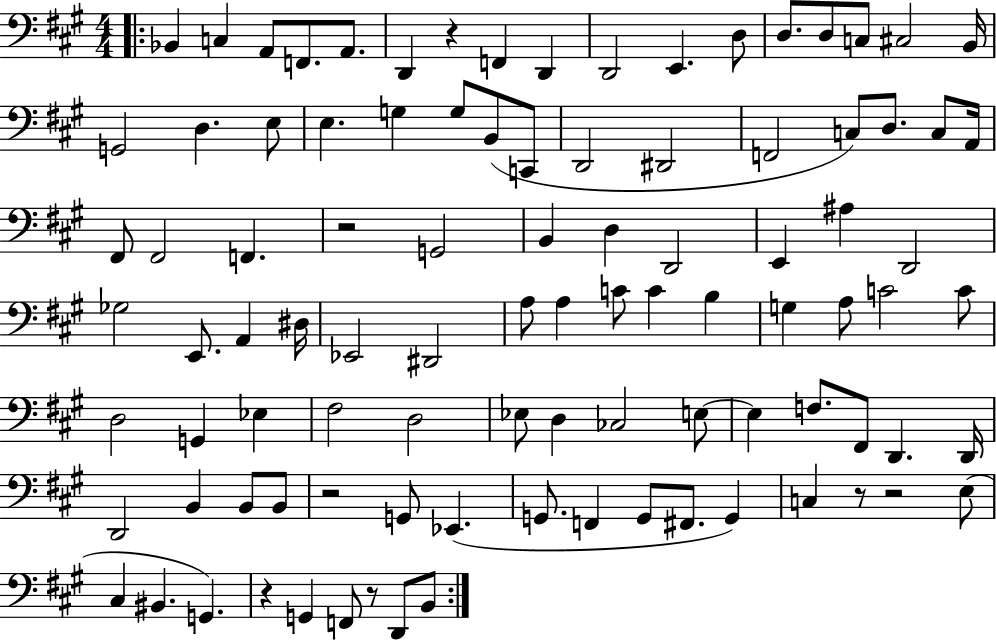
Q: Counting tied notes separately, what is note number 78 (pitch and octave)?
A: F2